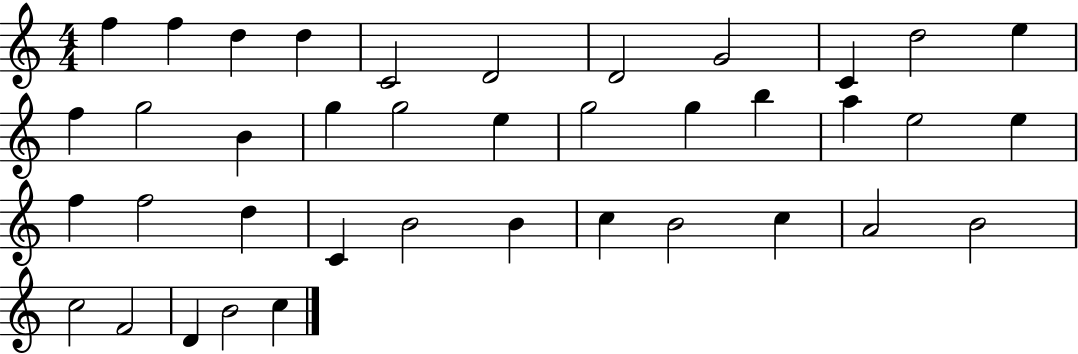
F5/q F5/q D5/q D5/q C4/h D4/h D4/h G4/h C4/q D5/h E5/q F5/q G5/h B4/q G5/q G5/h E5/q G5/h G5/q B5/q A5/q E5/h E5/q F5/q F5/h D5/q C4/q B4/h B4/q C5/q B4/h C5/q A4/h B4/h C5/h F4/h D4/q B4/h C5/q